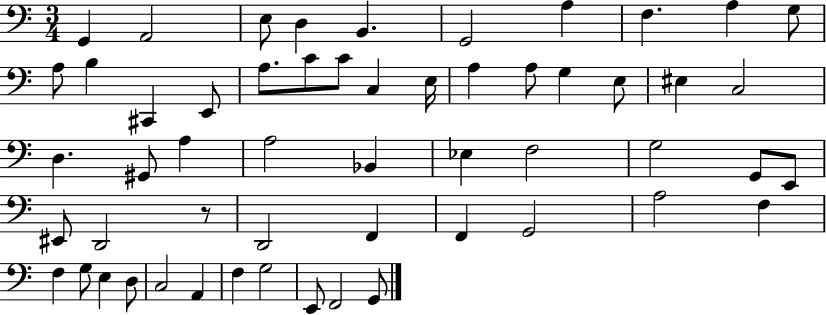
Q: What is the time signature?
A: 3/4